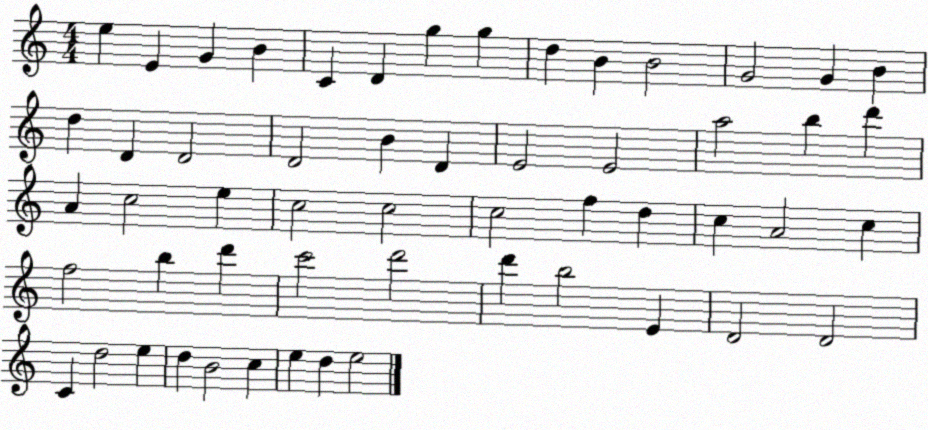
X:1
T:
M:4/4
L:1/8
K:C
e2 E2 G2 B2 | C2 D2 g2 g2 | d2 B2 B4 | G4 G2 B2 |
d2 D2 D4 | D4 B2 D2 | E4 E4 | a4 b2 d'2 |
A2 c4 e2 | c4 c4 | c4 f2 d2 | c2 A4 c2 |
f4 b2 d'2 | c'4 d'4 | d'2 b4 E2 | D4 D4 |
C2 d4 e2 | d2 B4 c2 | e2 d2 e4 |]